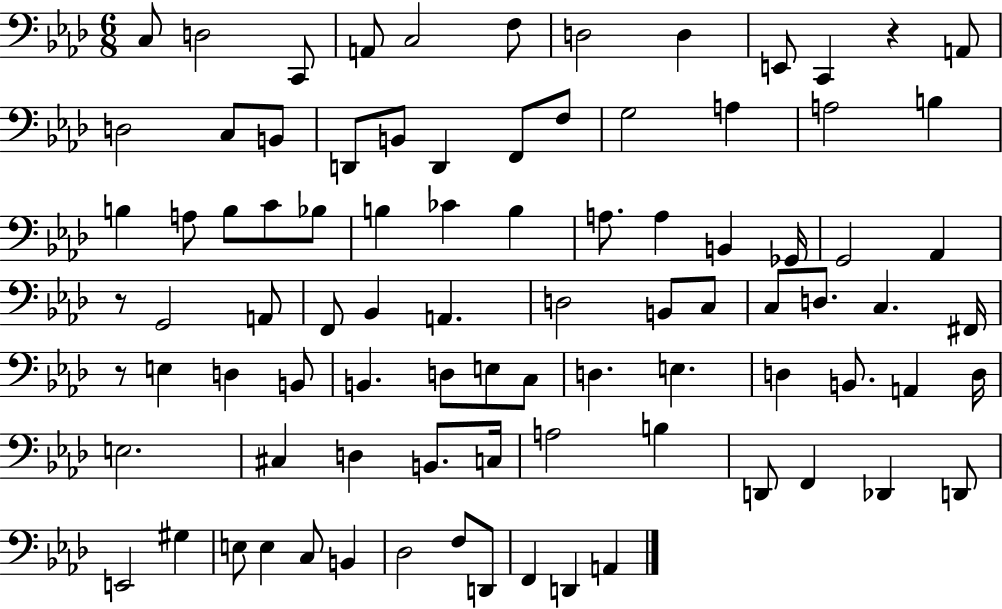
{
  \clef bass
  \numericTimeSignature
  \time 6/8
  \key aes \major
  c8 d2 c,8 | a,8 c2 f8 | d2 d4 | e,8 c,4 r4 a,8 | \break d2 c8 b,8 | d,8 b,8 d,4 f,8 f8 | g2 a4 | a2 b4 | \break b4 a8 b8 c'8 bes8 | b4 ces'4 b4 | a8. a4 b,4 ges,16 | g,2 aes,4 | \break r8 g,2 a,8 | f,8 bes,4 a,4. | d2 b,8 c8 | c8 d8. c4. fis,16 | \break r8 e4 d4 b,8 | b,4. d8 e8 c8 | d4. e4. | d4 b,8. a,4 d16 | \break e2. | cis4 d4 b,8. c16 | a2 b4 | d,8 f,4 des,4 d,8 | \break e,2 gis4 | e8 e4 c8 b,4 | des2 f8 d,8 | f,4 d,4 a,4 | \break \bar "|."
}